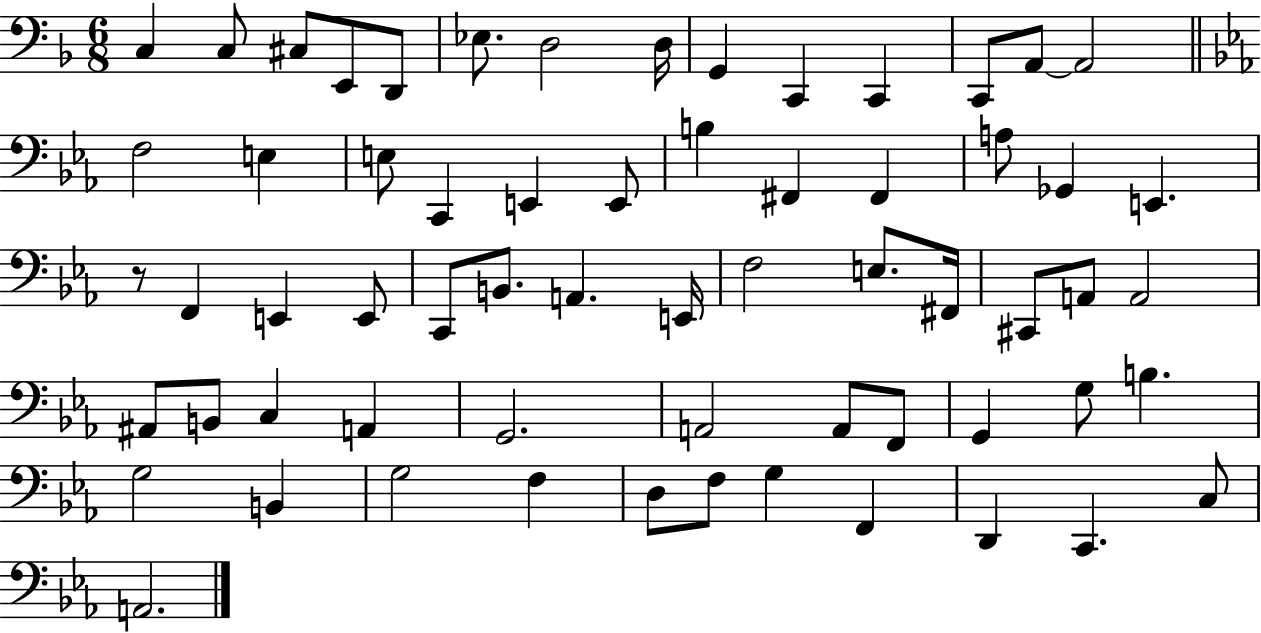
C3/q C3/e C#3/e E2/e D2/e Eb3/e. D3/h D3/s G2/q C2/q C2/q C2/e A2/e A2/h F3/h E3/q E3/e C2/q E2/q E2/e B3/q F#2/q F#2/q A3/e Gb2/q E2/q. R/e F2/q E2/q E2/e C2/e B2/e. A2/q. E2/s F3/h E3/e. F#2/s C#2/e A2/e A2/h A#2/e B2/e C3/q A2/q G2/h. A2/h A2/e F2/e G2/q G3/e B3/q. G3/h B2/q G3/h F3/q D3/e F3/e G3/q F2/q D2/q C2/q. C3/e A2/h.